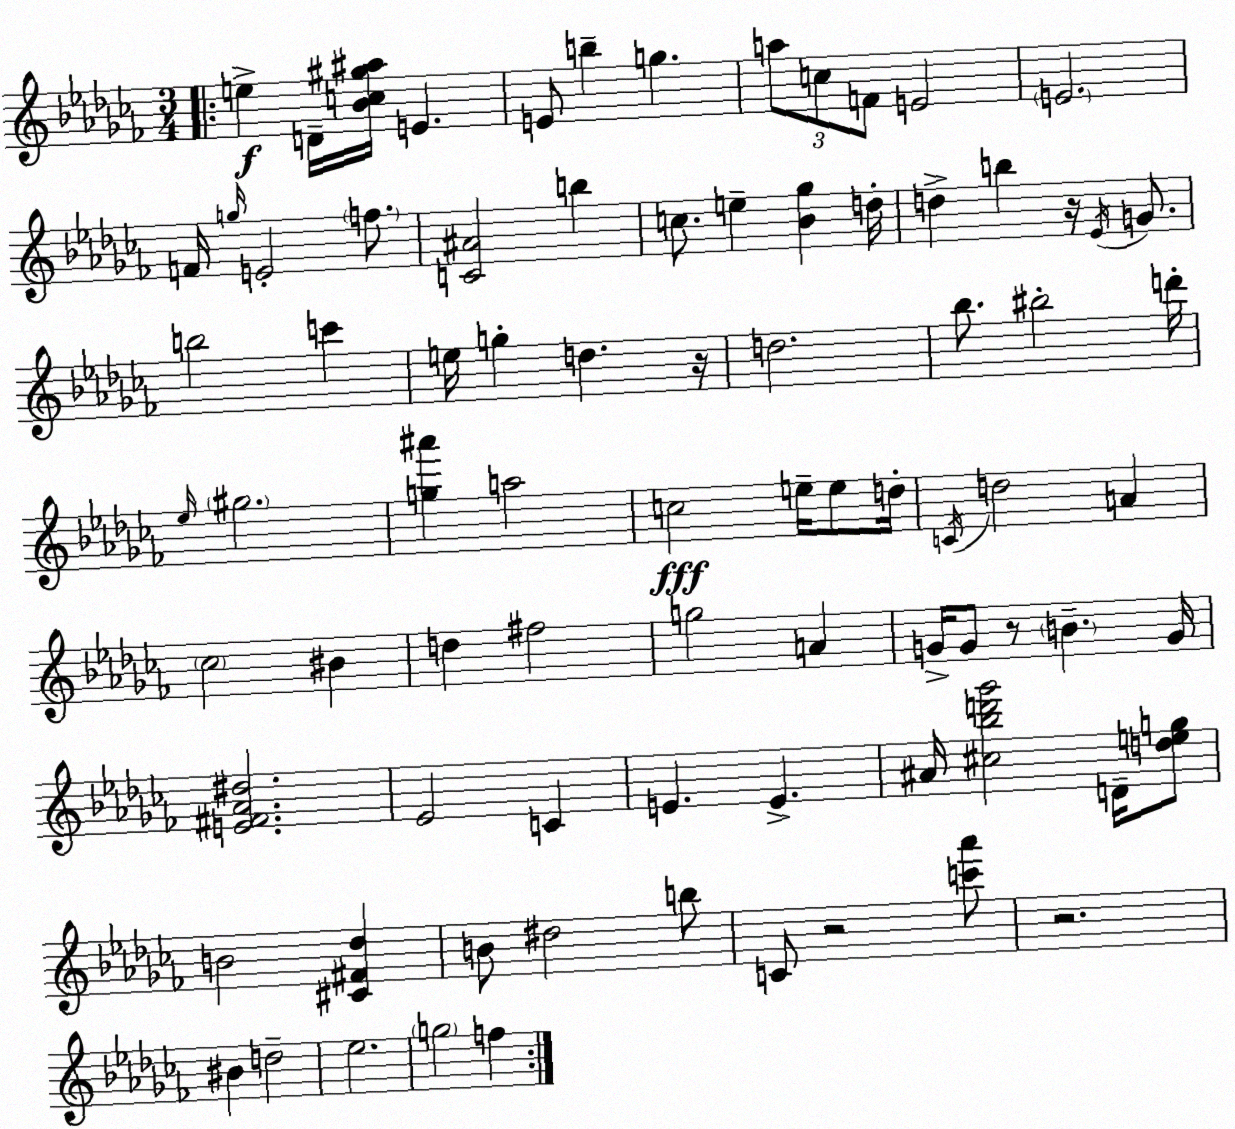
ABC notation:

X:1
T:
M:3/4
L:1/8
K:Abm
|: !f!!accent!=e2 !tenuto!=D/2 [B=c^g^a]/2 =E3 | =E !tenuto!=b2 =g3 | (3=a =c =F =E4 | =E6 |
=F/2 {=g/2} .=E4 =f3/2 | [=C^A]4 =b2 | =c3/2 !tenuto!=e2 [Bg]2 .=d/2 | !accent!=d2 =b2 z/2 {/E/2} =G3/2 |
=b4 =c'2 | =e/2 .=g2 =d3 z/2 | =d6 | b3/2 .^b4 .=d'/2 |
{e/2} ^g6 | [=g^a']2 =a4 | !fff!=c4 !tenuto!=e/2 =e .=d/2 | {/=C/2} =d4 =A2 |
c4 ^B2 | =d2 ^f4 | =g4 =A2 | !accent!=G/2 =G z !tenuto!=B3 =G/2 |
[=E^FA^d]6 | E4 =C2 | =E3 !accent!=E3 | ^A/2 [^cb=d'g']4 !tenuto!=D/2 [=d=e=g] |
=B4 [^C^Fd]2 | =B ^d4 =b | =C z4 [=c'a'] | z6 |
^B2 !tenuto!=d4 | e6 | =g4 =f2 :|